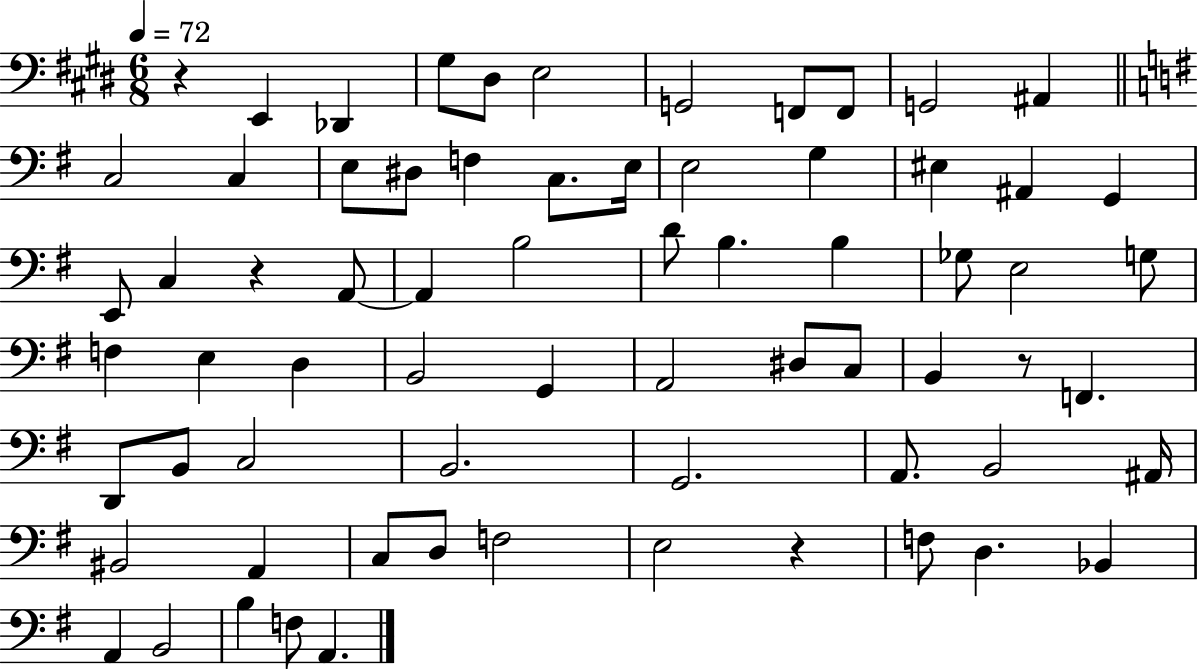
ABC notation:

X:1
T:
M:6/8
L:1/8
Q:1/4=72
K:E clef=bass
z2 E,,2 _D,,2 | G, D, E,4 | =G,,4 =F,, =F,, | =G,,4 ^A,,2 ||
K:Em clef=bass
C,4 C,2 | E, ^D, =F,2 C,3/2 E,/2 | E,4 G,2 | ^E,2 ^A,,2 G,,2 |
E,, C,2 z2 A,,- | A,,2 B,4 | D B,3 B,2 | _G, E,4 =G, |
=F,2 E,2 D,2 | B,,4 G,,2 | A,,4 ^D, C, | B,,2 z =F,,3 |
D,, B,, C,4 | B,,6 | G,,6 | A,,3/2 B,,4 ^A,,/2 |
^B,,4 A,,2 | C, D, =F,4 | E,4 z2 | =F, D,3 _B,,2 |
A,,2 B,,4 | B,2 =F, A,,3 |]